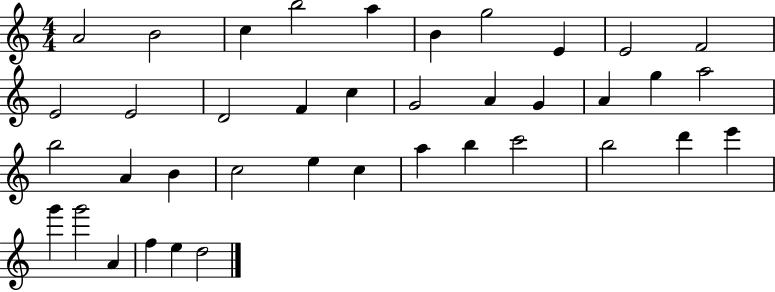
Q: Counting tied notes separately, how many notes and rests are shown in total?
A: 39